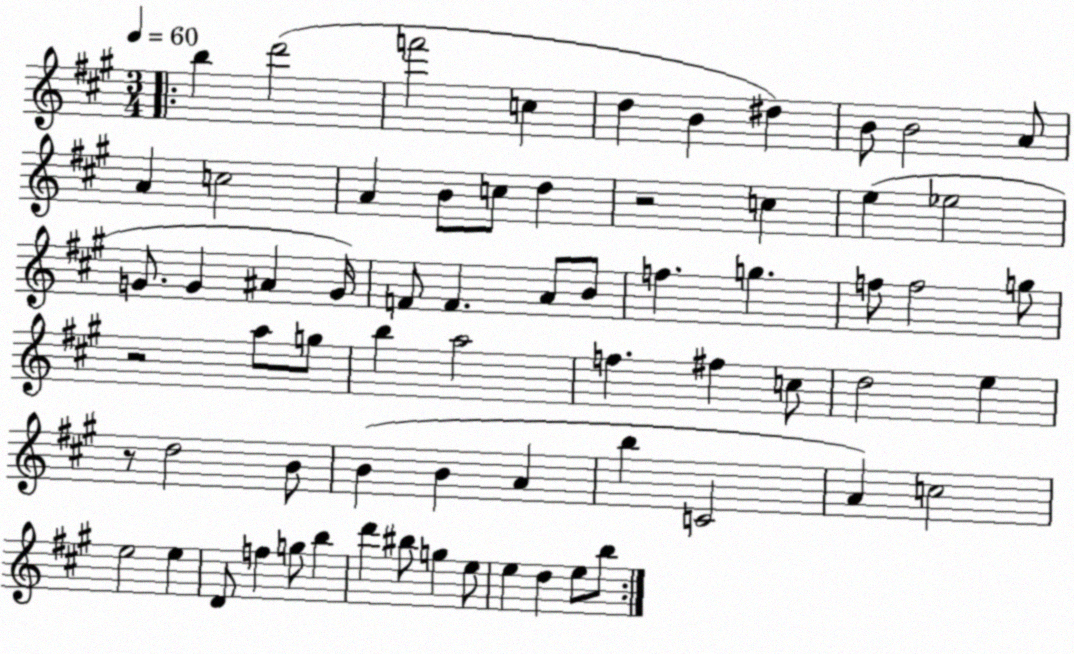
X:1
T:
M:3/4
L:1/8
Q:1/4=60
K:A
|: b2 (d'4 | =f'4 =c2 | d2 B2 ^d2) | B B4 A |
A2 =c4 | A2 B =c d2 | z4 =c2 | (e2 _e4 |
=G3/2 =G2 ^A2 =G/2) | =F =F3 A B | =f3 =g3 | =f =f4 =g |
z4 a =g | b2 a4 | =f3 ^f2 =c | d4 e2 |
z d4 B | (B2 B2 A2 | b2 =C4 | A2) =c4 |
e4 e2 | D =f2 =g b2 | d'2 ^b =g2 e | e2 d2 e b :|